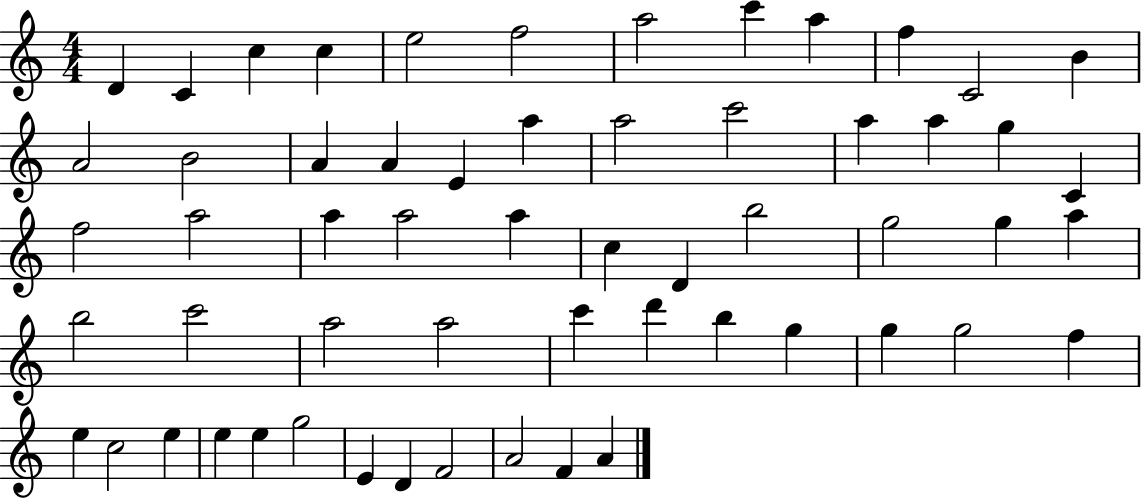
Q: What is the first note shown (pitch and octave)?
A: D4